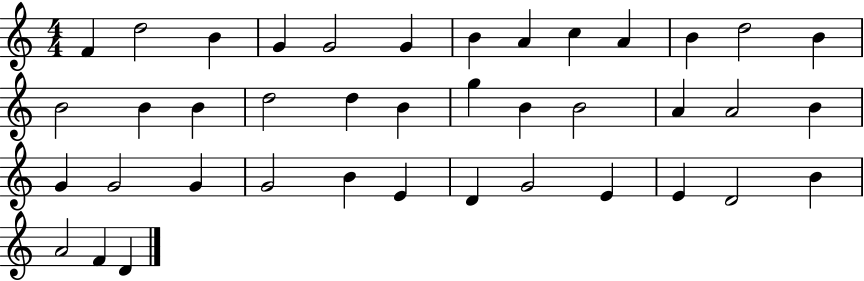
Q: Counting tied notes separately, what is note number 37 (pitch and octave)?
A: B4